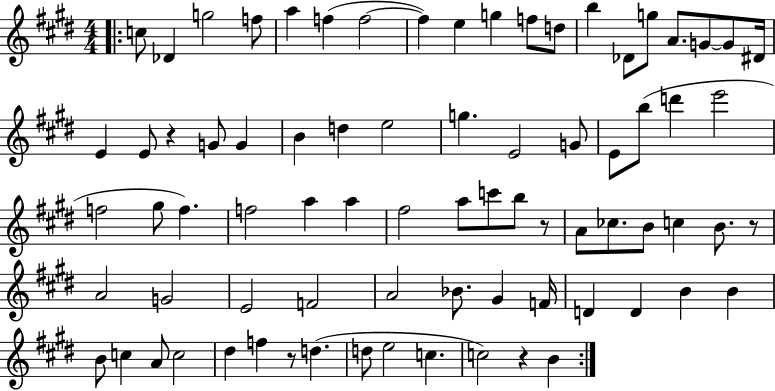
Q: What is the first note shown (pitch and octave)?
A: C5